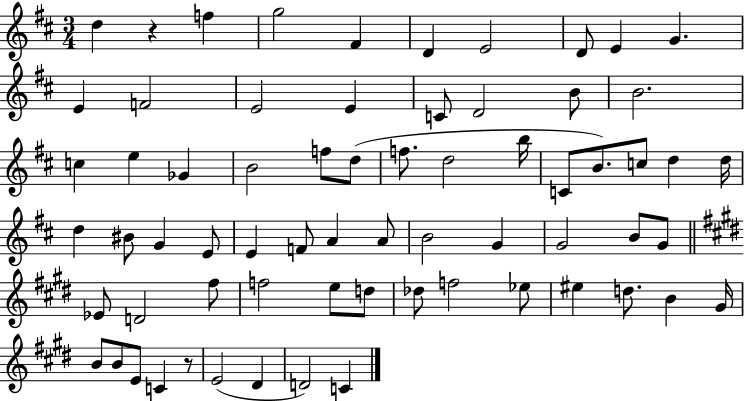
{
  \clef treble
  \numericTimeSignature
  \time 3/4
  \key d \major
  d''4 r4 f''4 | g''2 fis'4 | d'4 e'2 | d'8 e'4 g'4. | \break e'4 f'2 | e'2 e'4 | c'8 d'2 b'8 | b'2. | \break c''4 e''4 ges'4 | b'2 f''8 d''8( | f''8. d''2 b''16 | c'8 b'8.) c''8 d''4 d''16 | \break d''4 bis'8 g'4 e'8 | e'4 f'8 a'4 a'8 | b'2 g'4 | g'2 b'8 g'8 | \break \bar "||" \break \key e \major ees'8 d'2 fis''8 | f''2 e''8 d''8 | des''8 f''2 ees''8 | eis''4 d''8. b'4 gis'16 | \break b'8 b'8 e'8 c'4 r8 | e'2( dis'4 | d'2) c'4 | \bar "|."
}